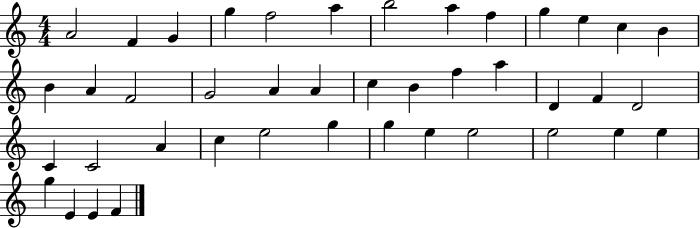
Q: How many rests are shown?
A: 0